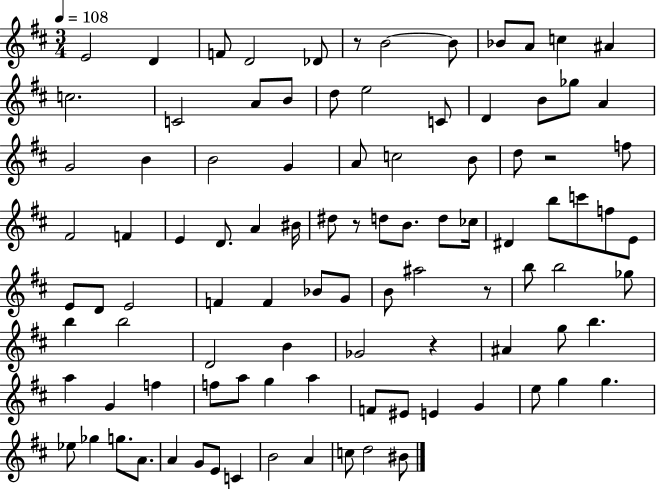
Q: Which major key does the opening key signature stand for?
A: D major